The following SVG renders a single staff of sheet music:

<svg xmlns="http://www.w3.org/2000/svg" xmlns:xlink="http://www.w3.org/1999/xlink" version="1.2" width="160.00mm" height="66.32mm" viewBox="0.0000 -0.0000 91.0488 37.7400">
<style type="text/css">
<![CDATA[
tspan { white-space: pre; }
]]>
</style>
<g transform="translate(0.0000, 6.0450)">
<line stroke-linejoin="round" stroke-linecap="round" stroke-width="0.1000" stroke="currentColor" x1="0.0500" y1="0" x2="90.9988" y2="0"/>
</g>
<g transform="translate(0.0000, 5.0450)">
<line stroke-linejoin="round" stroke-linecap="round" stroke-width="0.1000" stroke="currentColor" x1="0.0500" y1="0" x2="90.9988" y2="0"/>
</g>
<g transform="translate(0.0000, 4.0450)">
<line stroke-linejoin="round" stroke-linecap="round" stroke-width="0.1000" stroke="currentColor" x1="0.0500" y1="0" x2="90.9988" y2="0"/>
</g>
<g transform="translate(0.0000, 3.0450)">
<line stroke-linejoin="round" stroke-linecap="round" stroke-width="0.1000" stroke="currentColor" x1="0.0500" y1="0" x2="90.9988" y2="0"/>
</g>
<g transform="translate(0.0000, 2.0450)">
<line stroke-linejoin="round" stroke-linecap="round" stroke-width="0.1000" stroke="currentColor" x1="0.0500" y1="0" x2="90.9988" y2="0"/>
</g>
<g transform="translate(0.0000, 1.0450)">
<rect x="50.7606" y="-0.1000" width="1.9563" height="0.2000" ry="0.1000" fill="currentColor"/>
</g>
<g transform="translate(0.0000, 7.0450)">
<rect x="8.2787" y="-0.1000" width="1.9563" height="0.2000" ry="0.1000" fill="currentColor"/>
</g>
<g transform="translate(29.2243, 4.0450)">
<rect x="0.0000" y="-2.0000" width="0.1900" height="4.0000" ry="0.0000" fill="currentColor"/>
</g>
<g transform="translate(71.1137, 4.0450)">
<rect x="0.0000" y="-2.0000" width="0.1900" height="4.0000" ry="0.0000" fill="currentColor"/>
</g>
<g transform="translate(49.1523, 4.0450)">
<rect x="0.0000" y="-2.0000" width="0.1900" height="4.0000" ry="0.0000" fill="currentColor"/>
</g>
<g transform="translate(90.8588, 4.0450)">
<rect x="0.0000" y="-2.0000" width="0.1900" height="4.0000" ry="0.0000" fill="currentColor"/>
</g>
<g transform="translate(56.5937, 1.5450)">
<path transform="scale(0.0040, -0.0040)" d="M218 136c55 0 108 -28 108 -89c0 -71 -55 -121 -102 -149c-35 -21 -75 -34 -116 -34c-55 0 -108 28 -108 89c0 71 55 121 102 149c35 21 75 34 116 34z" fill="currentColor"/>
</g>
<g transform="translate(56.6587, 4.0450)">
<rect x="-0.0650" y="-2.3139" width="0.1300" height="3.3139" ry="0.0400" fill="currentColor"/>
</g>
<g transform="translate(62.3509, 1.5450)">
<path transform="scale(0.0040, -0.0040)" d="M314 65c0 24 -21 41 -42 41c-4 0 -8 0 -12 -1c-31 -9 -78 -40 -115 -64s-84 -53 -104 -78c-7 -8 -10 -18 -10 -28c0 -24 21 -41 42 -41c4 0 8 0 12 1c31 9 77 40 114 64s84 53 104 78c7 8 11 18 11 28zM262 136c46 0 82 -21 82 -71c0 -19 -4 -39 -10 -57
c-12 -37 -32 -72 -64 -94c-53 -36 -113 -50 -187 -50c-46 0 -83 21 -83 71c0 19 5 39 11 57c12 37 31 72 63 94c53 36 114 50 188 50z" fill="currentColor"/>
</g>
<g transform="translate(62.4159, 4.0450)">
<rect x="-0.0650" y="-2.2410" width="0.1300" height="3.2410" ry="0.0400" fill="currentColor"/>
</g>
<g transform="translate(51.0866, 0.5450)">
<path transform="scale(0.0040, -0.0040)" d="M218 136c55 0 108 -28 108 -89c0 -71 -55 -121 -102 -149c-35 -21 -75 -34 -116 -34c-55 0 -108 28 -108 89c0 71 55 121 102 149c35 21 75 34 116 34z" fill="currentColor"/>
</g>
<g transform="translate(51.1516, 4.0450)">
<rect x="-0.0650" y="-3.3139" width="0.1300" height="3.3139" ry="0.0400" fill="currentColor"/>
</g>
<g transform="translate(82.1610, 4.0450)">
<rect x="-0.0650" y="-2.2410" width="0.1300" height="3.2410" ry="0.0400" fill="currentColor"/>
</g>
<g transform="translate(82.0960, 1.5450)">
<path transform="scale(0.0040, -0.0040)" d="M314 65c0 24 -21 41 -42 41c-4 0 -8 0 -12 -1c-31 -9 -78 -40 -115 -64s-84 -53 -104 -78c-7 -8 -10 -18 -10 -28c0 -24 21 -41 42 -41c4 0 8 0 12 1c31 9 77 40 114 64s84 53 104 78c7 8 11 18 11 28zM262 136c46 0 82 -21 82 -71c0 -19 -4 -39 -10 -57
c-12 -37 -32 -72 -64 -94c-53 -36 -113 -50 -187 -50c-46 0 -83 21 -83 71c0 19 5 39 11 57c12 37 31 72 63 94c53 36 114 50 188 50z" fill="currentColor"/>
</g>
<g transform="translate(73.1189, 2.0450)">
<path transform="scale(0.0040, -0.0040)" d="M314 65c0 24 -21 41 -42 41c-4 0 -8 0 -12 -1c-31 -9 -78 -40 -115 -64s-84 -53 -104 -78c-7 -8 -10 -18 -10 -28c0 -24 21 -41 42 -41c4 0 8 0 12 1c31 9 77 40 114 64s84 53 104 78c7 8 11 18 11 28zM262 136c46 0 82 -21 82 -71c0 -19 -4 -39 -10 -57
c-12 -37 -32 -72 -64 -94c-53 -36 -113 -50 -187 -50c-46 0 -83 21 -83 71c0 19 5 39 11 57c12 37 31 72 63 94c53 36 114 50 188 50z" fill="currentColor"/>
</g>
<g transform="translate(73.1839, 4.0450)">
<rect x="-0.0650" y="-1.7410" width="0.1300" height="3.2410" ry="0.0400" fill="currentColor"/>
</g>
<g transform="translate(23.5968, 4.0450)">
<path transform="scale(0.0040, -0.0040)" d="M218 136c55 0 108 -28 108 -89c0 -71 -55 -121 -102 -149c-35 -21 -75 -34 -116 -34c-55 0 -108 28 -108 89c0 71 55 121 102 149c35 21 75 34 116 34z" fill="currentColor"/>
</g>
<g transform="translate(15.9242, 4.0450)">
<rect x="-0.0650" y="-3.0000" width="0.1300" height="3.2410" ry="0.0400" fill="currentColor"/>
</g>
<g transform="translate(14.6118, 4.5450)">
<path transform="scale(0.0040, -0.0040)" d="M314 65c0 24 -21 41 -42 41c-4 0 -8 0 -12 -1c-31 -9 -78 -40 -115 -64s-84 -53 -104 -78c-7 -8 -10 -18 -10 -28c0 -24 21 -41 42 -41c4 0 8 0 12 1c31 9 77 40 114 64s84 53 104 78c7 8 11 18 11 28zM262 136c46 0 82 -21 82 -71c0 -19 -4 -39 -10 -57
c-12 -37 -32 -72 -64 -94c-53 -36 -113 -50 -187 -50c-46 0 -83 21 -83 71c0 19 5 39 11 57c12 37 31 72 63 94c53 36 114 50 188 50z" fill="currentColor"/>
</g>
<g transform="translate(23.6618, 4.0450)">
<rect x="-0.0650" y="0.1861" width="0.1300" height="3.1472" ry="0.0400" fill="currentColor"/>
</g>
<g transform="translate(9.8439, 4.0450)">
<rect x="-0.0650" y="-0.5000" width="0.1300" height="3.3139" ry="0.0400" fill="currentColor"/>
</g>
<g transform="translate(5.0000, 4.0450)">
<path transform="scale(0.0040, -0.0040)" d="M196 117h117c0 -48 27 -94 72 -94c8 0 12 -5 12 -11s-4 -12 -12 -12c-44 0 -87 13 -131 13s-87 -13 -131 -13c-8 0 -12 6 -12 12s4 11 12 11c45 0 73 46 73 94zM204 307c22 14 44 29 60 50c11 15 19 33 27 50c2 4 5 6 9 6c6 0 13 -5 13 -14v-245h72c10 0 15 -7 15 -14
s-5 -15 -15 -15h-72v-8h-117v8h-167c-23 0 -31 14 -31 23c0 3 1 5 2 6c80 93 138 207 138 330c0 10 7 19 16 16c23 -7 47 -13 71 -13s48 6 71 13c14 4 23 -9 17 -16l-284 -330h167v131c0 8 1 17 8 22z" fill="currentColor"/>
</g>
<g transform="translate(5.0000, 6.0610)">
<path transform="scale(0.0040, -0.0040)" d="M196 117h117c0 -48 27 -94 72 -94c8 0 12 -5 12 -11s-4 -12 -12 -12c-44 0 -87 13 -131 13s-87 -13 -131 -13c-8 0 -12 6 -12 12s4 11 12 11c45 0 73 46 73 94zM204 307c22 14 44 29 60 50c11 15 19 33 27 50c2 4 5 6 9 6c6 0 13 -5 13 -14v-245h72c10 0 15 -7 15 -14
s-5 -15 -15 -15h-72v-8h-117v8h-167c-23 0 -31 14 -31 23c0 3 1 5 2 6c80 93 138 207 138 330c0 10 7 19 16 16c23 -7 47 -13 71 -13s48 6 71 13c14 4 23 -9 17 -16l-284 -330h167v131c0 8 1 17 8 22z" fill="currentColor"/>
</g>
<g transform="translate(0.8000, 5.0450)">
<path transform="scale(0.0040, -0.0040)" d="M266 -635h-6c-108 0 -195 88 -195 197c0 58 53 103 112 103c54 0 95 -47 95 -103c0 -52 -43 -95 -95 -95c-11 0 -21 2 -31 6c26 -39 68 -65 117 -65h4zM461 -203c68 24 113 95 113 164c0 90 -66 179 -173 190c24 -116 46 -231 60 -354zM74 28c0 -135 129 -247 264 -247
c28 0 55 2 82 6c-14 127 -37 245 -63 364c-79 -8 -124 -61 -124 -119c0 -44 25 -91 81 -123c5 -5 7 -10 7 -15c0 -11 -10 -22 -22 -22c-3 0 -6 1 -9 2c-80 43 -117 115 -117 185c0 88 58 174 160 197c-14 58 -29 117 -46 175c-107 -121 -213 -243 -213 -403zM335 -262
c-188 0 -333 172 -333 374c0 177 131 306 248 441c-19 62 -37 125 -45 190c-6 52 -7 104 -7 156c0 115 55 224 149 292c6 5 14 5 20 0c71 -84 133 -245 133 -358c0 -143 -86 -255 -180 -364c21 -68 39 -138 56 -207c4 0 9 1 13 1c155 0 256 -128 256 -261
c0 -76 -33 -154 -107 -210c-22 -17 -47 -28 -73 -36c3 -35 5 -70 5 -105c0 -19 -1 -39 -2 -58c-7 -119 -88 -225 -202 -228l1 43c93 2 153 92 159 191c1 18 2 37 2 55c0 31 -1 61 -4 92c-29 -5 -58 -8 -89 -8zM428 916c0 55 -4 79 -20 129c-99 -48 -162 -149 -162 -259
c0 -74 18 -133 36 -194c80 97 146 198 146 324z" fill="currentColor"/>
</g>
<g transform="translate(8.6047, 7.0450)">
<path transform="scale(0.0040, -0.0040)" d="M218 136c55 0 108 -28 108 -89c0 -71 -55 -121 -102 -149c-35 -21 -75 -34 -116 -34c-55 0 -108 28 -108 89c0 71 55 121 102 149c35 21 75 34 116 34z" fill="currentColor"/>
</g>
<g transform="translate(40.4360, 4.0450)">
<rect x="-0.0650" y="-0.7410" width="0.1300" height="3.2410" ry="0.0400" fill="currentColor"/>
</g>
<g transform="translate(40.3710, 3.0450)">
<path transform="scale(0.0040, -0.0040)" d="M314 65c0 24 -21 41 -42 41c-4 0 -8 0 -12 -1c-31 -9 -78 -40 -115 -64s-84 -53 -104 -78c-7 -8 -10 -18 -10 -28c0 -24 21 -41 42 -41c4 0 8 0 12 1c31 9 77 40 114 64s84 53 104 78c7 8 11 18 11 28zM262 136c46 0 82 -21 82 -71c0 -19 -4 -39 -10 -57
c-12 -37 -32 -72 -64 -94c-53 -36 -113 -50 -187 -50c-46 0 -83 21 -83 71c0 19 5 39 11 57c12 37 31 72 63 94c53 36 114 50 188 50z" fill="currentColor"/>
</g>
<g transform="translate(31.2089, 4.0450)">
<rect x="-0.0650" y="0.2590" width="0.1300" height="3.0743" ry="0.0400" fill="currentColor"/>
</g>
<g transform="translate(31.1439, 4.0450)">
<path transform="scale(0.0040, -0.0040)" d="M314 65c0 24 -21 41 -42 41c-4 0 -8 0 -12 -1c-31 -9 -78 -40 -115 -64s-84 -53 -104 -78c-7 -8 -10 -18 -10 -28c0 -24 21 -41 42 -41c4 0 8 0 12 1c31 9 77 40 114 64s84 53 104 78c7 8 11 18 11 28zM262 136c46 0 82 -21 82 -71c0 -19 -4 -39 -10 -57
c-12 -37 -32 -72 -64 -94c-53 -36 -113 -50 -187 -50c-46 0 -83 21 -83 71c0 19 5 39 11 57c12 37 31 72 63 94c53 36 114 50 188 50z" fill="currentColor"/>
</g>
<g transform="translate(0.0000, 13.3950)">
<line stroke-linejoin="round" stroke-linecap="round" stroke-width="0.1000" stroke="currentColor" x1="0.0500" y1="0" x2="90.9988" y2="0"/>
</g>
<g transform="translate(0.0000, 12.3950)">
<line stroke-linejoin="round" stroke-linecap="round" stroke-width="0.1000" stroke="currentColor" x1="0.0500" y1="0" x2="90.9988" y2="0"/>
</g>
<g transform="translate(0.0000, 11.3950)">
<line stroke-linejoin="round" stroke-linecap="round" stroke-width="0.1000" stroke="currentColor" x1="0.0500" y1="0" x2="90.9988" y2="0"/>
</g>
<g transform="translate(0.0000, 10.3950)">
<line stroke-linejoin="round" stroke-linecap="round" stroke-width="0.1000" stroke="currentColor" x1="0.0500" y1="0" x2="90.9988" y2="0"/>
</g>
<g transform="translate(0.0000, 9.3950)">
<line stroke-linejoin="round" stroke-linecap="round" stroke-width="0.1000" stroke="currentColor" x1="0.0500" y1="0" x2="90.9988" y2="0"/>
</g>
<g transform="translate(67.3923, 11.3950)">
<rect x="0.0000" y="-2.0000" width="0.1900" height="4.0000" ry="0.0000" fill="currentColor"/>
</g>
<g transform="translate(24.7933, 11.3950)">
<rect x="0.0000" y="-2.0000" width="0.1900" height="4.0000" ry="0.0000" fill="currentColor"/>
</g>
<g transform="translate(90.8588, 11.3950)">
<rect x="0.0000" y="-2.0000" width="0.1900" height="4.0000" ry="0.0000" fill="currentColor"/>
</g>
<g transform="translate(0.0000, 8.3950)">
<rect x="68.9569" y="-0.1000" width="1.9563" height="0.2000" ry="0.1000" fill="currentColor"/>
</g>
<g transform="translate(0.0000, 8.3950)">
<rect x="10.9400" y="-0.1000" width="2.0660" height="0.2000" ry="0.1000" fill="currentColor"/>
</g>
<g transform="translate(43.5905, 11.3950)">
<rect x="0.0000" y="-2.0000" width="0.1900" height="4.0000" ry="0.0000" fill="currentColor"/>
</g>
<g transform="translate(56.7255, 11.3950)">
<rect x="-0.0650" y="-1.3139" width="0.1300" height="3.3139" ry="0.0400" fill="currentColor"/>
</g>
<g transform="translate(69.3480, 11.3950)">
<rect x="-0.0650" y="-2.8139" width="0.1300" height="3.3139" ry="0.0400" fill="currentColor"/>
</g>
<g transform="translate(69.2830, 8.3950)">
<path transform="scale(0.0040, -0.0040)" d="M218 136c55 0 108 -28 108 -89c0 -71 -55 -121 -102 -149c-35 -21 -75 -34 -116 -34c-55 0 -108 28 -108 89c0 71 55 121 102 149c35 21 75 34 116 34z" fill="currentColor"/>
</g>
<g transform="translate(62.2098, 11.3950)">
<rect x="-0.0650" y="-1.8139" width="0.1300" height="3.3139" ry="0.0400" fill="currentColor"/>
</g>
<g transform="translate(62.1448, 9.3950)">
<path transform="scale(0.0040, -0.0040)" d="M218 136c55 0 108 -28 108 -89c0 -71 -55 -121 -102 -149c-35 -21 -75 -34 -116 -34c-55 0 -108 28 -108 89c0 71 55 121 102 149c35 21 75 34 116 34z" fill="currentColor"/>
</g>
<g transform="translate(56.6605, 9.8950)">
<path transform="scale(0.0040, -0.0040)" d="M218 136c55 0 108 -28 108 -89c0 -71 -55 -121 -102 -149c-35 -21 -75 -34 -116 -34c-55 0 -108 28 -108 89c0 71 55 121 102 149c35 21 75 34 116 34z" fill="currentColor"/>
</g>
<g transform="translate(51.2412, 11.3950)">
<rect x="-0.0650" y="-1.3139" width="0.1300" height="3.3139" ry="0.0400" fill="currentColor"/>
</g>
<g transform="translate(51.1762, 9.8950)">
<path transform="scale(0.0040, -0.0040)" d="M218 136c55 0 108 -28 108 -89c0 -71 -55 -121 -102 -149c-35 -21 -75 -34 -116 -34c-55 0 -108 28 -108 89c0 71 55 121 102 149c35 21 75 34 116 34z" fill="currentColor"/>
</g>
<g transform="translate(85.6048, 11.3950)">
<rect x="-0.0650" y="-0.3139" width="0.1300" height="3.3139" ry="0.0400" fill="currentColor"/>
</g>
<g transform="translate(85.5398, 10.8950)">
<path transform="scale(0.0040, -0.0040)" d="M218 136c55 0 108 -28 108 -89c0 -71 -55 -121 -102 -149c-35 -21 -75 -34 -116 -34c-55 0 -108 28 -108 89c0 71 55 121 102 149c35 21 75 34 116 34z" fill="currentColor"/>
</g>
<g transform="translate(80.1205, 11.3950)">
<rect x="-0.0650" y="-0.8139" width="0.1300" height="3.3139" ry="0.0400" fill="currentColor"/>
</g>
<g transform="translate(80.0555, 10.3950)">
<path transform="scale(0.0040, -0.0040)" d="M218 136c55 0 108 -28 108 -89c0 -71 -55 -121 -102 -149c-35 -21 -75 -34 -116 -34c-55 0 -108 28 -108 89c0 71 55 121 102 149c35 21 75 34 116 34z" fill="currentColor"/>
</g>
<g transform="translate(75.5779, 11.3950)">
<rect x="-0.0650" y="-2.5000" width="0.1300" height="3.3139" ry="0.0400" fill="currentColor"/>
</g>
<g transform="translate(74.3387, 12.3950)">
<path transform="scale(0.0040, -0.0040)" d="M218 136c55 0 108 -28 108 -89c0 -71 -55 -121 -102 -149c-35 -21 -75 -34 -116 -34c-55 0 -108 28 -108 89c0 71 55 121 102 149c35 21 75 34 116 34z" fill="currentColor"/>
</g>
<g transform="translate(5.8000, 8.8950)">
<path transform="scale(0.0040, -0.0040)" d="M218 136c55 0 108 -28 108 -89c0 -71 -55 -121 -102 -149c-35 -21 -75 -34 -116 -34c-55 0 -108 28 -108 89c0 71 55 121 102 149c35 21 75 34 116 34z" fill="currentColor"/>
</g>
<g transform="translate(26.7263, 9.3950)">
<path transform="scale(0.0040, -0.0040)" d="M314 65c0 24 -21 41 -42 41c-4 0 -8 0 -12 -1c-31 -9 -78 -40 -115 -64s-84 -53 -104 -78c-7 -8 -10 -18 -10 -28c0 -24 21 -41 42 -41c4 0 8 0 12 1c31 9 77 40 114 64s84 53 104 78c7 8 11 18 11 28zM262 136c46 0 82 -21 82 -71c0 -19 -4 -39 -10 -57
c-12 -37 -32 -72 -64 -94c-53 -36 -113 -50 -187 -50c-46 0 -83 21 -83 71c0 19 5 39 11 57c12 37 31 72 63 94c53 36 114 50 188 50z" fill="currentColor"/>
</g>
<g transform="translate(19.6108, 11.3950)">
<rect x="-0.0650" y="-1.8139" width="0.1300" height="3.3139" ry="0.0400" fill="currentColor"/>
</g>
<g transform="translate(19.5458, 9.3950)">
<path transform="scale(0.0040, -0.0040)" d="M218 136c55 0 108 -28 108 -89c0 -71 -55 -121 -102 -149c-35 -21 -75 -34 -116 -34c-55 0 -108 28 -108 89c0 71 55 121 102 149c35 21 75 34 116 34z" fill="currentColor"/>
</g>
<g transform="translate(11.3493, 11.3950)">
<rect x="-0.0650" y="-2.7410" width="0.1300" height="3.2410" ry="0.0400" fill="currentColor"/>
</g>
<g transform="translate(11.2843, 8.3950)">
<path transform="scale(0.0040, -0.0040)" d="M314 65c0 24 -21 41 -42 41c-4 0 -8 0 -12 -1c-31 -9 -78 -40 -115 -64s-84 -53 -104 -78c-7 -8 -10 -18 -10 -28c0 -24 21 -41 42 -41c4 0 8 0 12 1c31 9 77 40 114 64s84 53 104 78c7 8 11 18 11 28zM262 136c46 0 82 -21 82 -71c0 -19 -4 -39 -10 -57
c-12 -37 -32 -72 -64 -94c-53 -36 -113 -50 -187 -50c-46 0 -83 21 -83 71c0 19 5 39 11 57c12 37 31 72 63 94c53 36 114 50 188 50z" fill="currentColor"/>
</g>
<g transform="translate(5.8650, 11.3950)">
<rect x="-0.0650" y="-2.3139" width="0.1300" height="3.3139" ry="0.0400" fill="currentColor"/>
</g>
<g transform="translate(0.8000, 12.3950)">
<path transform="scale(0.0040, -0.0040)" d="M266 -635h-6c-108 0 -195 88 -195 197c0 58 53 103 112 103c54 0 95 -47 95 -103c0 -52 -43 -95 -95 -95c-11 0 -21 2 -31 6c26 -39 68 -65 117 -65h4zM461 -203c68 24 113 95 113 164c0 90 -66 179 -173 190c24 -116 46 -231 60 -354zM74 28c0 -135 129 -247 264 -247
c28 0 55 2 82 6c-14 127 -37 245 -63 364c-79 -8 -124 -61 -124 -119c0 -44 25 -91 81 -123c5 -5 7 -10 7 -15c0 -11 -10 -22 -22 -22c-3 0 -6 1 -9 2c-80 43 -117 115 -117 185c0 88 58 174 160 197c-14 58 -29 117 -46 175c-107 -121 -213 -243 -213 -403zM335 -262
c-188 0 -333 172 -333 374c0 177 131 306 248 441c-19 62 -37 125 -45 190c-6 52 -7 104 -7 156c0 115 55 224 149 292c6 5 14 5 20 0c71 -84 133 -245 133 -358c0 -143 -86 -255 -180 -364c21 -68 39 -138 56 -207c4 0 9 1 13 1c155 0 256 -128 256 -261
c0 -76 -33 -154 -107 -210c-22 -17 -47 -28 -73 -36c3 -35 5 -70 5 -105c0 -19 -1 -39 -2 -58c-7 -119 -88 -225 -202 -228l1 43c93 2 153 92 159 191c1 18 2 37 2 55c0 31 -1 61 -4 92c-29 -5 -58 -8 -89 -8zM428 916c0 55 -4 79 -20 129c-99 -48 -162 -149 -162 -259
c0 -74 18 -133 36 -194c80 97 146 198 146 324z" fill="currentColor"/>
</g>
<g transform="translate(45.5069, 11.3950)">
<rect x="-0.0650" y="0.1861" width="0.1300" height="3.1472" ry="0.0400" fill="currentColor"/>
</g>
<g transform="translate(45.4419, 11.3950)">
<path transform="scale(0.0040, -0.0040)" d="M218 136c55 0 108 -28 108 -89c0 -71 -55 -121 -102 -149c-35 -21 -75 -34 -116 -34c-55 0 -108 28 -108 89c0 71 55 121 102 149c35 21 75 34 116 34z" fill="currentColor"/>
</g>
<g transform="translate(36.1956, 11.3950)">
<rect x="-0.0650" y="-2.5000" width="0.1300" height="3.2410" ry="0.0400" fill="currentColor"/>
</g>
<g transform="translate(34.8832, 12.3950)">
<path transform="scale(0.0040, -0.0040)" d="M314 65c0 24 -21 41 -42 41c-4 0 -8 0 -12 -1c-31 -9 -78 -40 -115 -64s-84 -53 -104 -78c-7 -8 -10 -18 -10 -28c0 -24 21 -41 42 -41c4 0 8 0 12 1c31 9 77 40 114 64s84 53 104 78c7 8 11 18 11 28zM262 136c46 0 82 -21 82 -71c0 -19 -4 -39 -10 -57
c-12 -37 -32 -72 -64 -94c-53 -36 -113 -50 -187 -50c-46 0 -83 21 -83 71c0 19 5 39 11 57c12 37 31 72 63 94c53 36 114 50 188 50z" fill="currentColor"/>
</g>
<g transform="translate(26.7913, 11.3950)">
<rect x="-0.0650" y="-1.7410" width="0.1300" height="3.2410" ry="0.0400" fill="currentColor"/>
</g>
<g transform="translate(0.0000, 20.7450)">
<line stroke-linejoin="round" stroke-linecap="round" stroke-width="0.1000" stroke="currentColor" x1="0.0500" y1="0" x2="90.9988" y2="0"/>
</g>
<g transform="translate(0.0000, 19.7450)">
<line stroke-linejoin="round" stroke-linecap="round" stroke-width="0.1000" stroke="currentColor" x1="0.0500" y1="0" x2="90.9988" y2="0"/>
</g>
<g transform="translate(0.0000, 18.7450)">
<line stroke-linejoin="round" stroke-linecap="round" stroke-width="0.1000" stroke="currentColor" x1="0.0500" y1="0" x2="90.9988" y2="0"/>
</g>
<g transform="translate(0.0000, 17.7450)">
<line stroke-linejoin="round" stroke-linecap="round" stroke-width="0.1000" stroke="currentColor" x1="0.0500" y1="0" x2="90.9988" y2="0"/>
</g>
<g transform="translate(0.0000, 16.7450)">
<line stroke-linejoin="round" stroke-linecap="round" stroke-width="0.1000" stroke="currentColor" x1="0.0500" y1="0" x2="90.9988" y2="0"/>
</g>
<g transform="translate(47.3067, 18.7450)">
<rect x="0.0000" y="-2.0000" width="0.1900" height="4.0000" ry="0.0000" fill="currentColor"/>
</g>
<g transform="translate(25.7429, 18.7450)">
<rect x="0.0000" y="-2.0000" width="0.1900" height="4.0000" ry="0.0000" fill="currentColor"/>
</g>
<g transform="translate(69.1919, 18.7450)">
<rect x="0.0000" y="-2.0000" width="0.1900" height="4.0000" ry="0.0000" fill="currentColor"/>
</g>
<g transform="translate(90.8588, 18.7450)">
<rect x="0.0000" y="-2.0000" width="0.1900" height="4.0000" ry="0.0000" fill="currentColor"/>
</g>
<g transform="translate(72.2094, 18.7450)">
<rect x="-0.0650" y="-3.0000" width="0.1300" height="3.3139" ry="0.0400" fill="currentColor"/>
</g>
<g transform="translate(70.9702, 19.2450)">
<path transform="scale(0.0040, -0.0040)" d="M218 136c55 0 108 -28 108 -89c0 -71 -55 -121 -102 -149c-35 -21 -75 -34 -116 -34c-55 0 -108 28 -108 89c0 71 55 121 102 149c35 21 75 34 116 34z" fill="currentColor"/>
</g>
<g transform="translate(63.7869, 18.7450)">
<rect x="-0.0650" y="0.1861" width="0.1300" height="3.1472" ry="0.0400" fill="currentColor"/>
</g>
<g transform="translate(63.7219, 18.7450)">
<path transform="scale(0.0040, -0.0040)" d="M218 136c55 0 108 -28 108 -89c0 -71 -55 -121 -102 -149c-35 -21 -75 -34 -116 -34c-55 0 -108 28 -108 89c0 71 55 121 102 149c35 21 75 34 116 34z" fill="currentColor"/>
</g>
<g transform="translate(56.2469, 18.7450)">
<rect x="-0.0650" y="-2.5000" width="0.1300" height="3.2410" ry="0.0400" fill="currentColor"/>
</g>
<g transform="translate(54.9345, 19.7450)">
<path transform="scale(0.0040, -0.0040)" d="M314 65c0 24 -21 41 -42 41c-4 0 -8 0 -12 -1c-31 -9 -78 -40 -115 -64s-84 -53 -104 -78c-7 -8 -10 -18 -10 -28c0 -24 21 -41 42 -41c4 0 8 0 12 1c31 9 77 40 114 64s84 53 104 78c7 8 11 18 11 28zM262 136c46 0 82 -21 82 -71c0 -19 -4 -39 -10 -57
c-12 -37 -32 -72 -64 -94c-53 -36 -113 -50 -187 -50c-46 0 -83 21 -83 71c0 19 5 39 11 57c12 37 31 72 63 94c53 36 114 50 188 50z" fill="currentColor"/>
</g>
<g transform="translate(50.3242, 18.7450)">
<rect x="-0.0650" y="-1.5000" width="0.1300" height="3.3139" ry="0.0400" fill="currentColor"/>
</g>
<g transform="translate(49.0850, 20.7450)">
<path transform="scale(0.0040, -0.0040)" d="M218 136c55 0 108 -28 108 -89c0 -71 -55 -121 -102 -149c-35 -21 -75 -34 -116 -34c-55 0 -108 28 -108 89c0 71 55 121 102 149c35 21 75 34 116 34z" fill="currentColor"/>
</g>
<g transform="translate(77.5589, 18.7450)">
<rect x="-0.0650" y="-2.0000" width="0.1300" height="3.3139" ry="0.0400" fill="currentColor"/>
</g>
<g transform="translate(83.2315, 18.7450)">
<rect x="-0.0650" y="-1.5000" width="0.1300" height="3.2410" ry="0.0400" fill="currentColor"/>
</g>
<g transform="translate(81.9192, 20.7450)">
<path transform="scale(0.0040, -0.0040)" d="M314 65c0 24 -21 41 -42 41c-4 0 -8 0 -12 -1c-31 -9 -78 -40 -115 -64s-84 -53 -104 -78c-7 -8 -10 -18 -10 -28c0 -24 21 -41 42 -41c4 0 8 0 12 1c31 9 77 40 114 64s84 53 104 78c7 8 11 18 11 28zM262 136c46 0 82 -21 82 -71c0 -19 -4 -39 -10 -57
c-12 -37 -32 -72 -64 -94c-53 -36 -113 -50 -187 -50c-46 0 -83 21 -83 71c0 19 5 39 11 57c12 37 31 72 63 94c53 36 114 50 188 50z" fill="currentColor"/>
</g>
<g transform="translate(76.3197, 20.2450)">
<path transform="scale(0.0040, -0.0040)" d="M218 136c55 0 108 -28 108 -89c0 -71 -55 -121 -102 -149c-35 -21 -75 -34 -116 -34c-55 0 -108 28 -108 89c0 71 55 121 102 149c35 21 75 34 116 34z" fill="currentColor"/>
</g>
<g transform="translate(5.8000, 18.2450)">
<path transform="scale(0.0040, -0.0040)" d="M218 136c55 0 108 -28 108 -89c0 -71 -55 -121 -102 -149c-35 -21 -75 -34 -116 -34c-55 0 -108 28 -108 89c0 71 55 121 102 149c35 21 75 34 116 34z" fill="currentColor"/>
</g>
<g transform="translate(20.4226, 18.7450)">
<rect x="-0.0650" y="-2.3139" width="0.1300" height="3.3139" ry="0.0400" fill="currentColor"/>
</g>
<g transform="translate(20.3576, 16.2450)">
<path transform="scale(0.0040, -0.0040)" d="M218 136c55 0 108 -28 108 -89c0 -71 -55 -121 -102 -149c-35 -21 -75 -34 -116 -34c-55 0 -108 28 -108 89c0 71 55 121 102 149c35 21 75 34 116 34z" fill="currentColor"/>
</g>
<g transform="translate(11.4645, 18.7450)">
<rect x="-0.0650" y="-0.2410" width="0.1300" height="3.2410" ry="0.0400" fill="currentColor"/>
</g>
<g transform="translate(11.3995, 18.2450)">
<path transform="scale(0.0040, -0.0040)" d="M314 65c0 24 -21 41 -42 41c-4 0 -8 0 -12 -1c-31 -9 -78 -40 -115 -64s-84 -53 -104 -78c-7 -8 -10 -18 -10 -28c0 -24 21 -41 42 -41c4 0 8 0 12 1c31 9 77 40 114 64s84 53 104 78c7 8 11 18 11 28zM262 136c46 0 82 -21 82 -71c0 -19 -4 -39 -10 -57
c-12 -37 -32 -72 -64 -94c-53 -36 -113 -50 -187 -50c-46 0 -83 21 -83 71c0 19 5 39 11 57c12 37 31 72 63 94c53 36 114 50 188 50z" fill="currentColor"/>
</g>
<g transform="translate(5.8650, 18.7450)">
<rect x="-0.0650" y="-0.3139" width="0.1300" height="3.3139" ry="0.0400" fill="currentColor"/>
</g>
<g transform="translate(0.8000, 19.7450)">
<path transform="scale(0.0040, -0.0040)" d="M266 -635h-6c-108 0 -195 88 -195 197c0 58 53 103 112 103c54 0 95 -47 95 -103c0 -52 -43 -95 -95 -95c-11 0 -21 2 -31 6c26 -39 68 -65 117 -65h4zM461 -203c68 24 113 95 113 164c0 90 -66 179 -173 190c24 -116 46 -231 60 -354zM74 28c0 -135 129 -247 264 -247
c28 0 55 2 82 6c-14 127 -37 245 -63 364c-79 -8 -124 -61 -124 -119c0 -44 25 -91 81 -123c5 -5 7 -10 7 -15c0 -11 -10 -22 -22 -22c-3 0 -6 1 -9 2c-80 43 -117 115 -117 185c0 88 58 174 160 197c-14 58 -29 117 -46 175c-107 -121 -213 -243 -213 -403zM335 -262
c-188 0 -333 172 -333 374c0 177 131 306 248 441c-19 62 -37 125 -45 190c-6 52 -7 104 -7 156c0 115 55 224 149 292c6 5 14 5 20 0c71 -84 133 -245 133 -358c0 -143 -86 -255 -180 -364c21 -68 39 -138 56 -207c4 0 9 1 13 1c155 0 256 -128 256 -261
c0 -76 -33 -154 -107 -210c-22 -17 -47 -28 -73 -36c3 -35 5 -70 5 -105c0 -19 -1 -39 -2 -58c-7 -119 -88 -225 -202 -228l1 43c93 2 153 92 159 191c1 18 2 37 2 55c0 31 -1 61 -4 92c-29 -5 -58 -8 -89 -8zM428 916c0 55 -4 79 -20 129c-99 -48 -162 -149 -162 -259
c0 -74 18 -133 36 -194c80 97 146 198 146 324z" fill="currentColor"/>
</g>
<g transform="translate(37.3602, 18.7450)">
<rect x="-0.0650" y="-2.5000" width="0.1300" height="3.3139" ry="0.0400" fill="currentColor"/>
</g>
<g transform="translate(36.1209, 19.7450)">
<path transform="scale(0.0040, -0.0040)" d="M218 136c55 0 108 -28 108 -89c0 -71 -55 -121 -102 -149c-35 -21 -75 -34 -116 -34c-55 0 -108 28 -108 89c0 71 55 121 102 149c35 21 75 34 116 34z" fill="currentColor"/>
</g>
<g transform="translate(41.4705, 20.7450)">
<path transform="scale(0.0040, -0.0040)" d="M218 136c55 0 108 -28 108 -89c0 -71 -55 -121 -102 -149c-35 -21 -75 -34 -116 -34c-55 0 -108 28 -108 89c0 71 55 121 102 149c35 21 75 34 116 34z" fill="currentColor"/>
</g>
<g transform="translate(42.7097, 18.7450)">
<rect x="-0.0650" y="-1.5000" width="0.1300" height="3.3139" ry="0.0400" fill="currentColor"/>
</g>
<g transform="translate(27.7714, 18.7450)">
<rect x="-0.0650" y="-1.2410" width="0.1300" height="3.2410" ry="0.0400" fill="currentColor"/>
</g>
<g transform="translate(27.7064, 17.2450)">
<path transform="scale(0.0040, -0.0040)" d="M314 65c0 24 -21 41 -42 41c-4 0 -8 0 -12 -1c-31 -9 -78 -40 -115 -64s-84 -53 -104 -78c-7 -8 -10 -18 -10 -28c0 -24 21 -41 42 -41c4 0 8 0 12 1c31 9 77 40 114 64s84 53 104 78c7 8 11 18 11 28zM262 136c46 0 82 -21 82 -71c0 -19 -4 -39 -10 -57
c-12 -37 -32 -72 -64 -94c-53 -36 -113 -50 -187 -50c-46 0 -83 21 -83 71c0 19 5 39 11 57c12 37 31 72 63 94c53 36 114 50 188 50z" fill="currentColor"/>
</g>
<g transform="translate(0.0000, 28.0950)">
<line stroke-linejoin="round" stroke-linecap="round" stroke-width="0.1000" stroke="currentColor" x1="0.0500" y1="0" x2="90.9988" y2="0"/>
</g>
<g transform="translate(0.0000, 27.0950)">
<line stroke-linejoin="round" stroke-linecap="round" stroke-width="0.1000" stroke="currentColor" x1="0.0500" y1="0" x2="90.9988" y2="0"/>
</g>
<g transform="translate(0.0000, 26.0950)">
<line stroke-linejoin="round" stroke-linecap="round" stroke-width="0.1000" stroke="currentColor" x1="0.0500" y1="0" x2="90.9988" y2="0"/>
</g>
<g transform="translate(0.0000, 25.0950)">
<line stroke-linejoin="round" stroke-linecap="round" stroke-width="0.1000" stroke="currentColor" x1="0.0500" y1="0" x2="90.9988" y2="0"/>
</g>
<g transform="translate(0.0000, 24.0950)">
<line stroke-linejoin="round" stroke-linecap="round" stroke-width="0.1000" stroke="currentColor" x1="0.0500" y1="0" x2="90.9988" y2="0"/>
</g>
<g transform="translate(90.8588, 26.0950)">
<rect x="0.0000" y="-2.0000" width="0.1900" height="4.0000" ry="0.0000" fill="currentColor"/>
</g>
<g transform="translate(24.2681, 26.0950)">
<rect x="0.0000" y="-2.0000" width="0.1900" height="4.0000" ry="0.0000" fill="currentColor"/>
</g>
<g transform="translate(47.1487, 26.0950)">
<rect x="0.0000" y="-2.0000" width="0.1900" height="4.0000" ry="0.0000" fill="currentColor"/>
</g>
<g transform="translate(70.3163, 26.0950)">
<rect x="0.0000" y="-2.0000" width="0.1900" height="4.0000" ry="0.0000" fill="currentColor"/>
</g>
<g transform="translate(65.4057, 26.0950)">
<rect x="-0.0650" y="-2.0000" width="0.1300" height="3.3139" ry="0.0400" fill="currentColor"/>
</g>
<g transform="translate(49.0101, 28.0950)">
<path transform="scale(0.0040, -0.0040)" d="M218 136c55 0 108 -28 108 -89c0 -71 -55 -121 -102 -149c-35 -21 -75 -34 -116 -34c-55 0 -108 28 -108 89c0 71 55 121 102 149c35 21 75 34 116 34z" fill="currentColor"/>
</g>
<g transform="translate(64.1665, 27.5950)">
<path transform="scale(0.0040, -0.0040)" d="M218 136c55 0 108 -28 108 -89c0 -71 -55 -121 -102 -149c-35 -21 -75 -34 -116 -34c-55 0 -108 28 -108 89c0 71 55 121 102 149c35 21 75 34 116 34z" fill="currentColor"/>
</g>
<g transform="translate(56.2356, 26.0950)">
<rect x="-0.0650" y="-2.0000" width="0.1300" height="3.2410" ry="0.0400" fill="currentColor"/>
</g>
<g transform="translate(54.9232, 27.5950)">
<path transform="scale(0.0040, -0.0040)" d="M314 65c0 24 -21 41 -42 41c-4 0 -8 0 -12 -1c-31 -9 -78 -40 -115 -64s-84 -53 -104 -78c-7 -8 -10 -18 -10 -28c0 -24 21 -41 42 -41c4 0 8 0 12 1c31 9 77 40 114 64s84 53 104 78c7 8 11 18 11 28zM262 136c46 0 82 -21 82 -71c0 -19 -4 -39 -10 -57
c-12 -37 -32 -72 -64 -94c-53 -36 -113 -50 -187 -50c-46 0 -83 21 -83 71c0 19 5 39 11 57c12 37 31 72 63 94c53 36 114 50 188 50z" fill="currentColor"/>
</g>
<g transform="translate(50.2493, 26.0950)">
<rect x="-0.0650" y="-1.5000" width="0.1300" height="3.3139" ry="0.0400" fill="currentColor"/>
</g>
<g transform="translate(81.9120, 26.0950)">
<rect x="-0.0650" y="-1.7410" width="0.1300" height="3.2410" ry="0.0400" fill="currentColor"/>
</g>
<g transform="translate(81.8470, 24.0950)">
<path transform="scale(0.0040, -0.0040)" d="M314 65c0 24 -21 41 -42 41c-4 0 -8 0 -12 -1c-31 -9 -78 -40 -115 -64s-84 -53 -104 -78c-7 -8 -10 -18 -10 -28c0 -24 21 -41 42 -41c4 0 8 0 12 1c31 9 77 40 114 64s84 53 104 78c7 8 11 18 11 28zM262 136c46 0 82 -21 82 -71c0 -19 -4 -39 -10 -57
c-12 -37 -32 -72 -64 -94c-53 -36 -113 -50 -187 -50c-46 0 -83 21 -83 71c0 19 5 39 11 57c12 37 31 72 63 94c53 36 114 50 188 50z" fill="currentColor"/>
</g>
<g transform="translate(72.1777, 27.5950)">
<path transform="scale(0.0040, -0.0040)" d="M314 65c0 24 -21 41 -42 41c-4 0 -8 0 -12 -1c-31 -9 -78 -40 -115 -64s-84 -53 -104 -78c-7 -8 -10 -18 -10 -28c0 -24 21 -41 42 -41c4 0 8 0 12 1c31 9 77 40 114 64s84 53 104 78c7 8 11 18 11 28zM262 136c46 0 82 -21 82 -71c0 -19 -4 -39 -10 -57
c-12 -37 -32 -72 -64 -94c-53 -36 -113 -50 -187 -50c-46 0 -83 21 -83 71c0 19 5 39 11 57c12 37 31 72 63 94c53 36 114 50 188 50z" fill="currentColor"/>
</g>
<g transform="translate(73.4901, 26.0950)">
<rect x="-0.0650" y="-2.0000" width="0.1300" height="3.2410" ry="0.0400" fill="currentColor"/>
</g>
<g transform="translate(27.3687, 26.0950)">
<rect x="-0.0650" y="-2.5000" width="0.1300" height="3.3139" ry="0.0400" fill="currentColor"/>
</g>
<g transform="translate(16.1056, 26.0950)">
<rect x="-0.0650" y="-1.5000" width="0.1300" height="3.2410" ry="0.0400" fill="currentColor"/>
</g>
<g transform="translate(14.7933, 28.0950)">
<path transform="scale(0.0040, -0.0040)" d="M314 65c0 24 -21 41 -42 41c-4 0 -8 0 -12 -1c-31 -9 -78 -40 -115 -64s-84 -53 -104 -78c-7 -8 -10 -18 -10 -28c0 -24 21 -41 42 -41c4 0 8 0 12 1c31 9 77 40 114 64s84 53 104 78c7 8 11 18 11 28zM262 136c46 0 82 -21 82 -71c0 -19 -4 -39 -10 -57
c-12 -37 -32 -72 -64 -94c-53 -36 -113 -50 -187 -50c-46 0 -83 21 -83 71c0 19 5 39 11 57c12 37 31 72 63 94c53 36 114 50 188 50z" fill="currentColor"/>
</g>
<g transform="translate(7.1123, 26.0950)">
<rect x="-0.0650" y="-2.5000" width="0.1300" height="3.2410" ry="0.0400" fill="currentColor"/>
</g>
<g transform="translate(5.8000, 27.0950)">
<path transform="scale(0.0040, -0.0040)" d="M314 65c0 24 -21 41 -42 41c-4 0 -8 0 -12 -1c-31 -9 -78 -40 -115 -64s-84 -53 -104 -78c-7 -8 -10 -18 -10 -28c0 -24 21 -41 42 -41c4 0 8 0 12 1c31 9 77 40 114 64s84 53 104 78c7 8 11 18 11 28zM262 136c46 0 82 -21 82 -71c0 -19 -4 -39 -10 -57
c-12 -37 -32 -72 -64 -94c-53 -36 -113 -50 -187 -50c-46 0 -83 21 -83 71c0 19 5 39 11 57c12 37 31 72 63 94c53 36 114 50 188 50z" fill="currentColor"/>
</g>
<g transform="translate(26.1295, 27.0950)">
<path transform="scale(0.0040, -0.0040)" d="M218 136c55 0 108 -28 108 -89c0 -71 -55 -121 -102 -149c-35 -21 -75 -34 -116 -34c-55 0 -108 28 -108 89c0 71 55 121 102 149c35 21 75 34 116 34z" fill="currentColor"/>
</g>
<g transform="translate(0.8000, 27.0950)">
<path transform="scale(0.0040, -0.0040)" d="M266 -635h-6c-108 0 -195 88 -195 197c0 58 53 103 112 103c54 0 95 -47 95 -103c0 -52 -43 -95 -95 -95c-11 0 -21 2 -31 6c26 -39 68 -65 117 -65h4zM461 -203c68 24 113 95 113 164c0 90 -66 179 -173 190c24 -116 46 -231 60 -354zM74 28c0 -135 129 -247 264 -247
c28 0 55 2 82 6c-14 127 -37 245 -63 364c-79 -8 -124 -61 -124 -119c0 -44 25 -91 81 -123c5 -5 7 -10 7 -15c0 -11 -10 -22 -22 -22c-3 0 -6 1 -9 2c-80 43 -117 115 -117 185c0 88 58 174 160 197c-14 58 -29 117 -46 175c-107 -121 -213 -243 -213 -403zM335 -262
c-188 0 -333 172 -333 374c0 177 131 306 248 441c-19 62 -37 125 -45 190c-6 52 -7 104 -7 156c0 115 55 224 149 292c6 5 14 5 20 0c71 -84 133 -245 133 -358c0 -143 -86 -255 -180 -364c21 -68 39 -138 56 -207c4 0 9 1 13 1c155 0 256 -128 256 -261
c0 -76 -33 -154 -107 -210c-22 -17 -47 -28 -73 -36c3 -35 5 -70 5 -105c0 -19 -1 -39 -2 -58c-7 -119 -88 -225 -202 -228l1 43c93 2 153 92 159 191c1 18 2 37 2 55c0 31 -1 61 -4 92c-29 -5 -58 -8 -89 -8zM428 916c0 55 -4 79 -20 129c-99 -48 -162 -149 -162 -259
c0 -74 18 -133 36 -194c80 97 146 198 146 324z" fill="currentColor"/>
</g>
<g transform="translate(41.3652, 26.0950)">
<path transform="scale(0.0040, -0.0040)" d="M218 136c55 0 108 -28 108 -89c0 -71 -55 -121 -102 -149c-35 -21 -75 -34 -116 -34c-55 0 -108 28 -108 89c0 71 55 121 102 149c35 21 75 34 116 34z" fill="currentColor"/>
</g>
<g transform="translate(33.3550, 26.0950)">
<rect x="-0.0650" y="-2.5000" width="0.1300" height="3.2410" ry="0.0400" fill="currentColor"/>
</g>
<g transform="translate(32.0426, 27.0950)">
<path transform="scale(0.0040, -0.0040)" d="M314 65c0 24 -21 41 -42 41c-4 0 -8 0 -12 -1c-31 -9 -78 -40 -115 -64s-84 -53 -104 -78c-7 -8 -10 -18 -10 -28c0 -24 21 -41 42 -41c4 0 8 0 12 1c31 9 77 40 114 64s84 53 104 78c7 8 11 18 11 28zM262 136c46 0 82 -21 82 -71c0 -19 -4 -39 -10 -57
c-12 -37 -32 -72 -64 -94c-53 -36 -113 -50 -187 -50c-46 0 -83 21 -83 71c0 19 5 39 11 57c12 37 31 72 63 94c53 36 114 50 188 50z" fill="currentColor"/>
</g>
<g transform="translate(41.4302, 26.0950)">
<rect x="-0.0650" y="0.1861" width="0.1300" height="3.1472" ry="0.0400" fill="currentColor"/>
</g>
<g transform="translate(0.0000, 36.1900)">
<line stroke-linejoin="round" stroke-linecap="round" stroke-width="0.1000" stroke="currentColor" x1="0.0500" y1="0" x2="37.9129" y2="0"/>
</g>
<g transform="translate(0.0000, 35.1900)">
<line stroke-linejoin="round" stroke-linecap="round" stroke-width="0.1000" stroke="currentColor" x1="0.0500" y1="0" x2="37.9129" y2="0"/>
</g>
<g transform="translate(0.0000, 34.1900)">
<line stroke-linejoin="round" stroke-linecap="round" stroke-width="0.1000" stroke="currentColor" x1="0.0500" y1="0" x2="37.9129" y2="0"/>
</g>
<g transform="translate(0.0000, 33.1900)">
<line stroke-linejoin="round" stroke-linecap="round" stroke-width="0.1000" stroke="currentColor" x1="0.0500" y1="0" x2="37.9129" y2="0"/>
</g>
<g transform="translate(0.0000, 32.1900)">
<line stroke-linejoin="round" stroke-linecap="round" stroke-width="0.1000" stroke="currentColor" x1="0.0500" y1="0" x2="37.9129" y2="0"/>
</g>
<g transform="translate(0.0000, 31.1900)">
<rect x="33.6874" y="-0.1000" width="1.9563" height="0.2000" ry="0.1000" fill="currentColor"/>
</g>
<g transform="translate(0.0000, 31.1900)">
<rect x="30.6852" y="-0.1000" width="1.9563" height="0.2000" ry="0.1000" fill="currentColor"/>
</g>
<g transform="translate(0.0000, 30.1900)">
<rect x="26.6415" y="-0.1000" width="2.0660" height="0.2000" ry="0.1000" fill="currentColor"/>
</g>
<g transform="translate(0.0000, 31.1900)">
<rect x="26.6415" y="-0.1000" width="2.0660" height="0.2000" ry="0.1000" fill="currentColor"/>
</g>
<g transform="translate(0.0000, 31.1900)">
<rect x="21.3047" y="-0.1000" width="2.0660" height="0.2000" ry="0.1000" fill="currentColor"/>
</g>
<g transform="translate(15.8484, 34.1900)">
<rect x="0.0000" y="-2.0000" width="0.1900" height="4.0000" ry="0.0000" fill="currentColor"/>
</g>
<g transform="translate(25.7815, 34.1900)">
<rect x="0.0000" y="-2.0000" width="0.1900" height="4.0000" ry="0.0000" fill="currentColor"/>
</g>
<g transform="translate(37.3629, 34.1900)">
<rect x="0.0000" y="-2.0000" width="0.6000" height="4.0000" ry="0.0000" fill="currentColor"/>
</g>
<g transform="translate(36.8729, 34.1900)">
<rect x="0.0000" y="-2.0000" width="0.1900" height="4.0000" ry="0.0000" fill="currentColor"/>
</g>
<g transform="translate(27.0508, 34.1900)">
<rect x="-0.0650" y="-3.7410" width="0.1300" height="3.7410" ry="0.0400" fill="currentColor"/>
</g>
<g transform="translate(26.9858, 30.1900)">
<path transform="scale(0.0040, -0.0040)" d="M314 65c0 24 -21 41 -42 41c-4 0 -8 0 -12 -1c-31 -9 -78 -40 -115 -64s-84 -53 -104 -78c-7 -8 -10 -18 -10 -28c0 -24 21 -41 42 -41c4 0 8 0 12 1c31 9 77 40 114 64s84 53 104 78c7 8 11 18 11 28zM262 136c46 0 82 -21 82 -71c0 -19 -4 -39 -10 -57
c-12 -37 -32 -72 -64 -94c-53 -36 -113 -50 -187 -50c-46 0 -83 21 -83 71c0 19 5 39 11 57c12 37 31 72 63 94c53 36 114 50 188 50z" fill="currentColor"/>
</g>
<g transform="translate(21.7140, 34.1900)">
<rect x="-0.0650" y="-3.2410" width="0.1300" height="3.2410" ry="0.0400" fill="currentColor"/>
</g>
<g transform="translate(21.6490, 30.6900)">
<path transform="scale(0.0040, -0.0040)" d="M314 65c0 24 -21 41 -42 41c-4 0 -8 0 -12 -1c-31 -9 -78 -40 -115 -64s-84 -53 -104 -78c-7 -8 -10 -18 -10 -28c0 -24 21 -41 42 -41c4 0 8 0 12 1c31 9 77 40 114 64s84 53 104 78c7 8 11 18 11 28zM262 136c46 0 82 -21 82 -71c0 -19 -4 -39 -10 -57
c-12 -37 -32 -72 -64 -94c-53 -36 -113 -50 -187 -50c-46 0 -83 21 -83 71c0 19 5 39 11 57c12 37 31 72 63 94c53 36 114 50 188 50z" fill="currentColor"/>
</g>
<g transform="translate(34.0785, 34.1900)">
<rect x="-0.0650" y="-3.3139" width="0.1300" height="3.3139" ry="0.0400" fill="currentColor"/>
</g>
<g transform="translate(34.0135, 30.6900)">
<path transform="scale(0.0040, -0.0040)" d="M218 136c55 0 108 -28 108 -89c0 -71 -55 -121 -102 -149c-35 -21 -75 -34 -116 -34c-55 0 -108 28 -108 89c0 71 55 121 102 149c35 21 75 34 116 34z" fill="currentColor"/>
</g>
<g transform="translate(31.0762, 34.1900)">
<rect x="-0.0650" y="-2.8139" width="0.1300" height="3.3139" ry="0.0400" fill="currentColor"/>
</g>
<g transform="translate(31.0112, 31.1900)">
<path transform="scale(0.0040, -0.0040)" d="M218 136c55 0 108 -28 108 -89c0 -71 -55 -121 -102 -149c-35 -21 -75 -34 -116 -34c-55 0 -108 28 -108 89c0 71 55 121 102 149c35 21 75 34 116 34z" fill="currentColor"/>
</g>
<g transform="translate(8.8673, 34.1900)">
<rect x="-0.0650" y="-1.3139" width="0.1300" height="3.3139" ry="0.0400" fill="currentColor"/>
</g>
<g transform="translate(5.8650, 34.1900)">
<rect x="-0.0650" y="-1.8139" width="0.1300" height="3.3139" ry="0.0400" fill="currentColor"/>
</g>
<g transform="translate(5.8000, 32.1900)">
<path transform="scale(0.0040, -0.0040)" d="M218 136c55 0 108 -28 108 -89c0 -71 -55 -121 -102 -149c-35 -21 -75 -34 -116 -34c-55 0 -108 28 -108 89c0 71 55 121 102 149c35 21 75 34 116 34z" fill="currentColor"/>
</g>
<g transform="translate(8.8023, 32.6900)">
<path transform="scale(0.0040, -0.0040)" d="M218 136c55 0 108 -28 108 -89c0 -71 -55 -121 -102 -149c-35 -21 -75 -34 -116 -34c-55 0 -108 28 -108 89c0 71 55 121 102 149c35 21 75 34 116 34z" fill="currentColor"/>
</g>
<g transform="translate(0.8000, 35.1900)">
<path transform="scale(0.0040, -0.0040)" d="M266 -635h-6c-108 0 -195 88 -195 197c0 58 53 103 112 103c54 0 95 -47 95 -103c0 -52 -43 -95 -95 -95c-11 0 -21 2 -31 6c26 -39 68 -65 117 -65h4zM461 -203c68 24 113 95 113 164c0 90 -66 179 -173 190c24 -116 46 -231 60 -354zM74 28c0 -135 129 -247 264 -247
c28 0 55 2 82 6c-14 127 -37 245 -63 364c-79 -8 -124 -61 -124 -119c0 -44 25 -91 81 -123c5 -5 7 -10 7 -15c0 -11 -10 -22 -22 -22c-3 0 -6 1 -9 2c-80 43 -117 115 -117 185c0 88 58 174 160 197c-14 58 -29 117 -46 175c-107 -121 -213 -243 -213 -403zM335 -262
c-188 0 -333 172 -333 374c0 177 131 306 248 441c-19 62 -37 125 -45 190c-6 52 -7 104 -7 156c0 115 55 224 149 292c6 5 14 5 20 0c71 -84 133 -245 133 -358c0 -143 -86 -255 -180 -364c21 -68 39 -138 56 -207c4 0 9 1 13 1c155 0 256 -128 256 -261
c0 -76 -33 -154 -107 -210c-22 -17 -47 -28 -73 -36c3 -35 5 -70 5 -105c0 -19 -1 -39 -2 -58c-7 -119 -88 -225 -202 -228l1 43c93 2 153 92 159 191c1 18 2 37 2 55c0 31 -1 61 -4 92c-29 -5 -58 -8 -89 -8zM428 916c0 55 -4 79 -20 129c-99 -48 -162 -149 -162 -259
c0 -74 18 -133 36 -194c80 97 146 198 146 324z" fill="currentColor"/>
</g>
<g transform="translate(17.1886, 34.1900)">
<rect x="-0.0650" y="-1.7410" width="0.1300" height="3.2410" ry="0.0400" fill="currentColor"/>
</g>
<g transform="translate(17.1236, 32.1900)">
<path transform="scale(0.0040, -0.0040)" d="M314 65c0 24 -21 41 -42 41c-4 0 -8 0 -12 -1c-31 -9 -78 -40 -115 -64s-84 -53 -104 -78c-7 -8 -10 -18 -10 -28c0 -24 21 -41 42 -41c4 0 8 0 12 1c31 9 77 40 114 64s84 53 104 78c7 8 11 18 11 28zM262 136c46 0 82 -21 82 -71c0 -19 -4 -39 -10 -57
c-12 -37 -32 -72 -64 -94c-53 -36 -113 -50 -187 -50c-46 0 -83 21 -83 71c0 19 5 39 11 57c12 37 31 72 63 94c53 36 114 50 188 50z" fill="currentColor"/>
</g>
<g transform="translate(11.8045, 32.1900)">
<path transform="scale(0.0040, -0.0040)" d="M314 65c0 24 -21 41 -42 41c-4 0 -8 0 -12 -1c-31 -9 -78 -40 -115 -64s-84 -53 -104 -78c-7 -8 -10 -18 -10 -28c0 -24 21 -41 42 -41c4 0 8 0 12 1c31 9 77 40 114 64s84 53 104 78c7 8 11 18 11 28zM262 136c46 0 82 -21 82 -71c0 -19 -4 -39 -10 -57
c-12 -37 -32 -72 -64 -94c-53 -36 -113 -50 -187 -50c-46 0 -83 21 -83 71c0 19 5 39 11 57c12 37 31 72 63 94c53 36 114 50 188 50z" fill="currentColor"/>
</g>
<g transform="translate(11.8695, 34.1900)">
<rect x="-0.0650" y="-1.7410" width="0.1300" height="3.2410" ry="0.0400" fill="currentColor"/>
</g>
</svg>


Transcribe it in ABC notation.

X:1
T:
M:4/4
L:1/8
K:C
C2 A4 B2 | B4 d4 | b2 g2 g4 | f4 g4 |
g2 a4 f2 | f4 G4 | B2 e2 e2 f2 | a2 G2 d2 c2 |
c2 c4 g2 | e4 G2 E2 | E2 G4 B2 | A2 F2 E4 |
G4 E4 | G2 G4 B2 | E2 F4 F2 | F4 f4 |
f2 e2 f4 | f4 b4 | c'4 a2 b2 |]